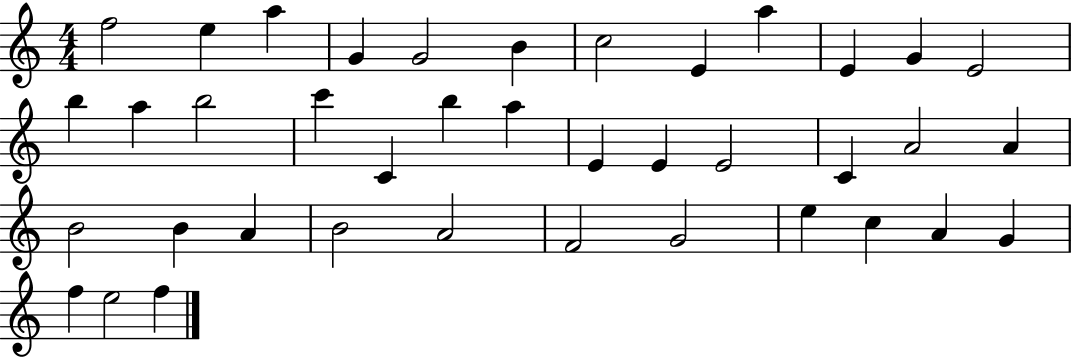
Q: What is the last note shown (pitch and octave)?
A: F5